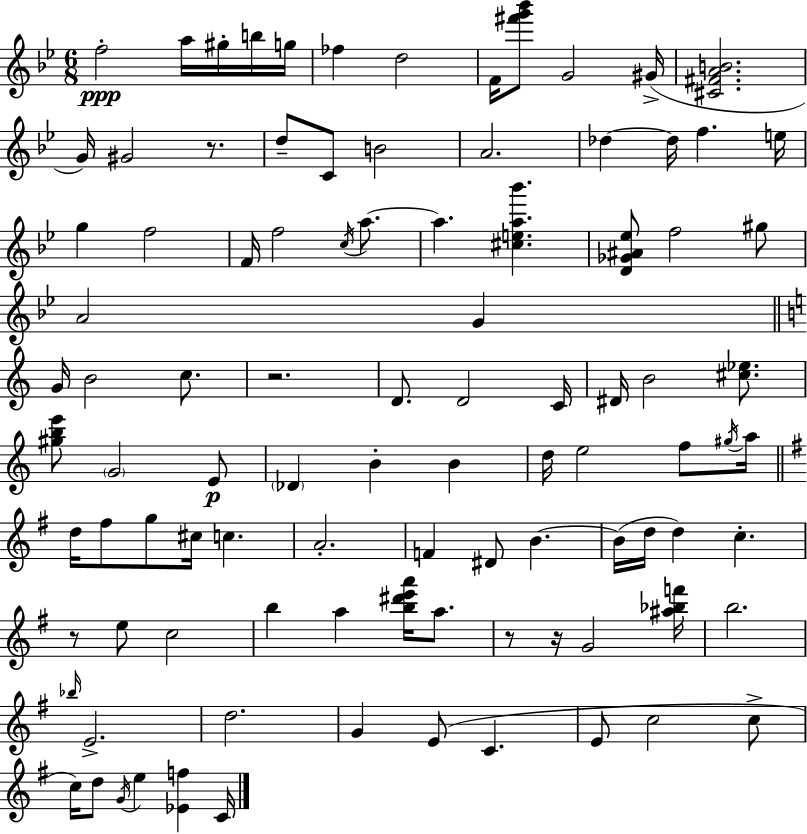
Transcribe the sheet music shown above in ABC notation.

X:1
T:
M:6/8
L:1/8
K:Bb
!ppp!.f4 a/2 .^g/2 =b/2 =g/2 | _f2 d4 | F/2 [^f'g'b'] G4 (!accent!^G/2 | [^C^FA=B]6 |
G/2) ^G4 z3/2 | !tenuto!d C =B4 | A6 | _d2- _d/2 f3 =e/2 |
g2 f4 | F/2 f4 {/c/2} a3/2- | a3 [^c=eab']3 | [D_G^Ae] f4 ^g |
A4 G2 ||
K:Am
G/2 B4 c3/2 | z6 | D3/2 D4 C/2 | ^D/2 B4 [^c_e]3/2 |
[^gbe'] =G4 !p!E | _D2 .B2 B2 | d/2 e4 f {/^g/2} a/2 ||
K:G
d/2 f g ^c/2 =c3 | .A6 | =F2 ^D B3- | (B/2 d/2 d2) .c3 |
z e c4 | b2 a2 [b^d'e'a']/2 a3/2 | z z/2 G4 [^a_b=f']/2 | b6 |
{_b/2} !accent!E6 | d6 | G2 (E C3 | E c4 !accent!c |
c/2) d {/G/2} e2 [_E=f]2 C/2 |]